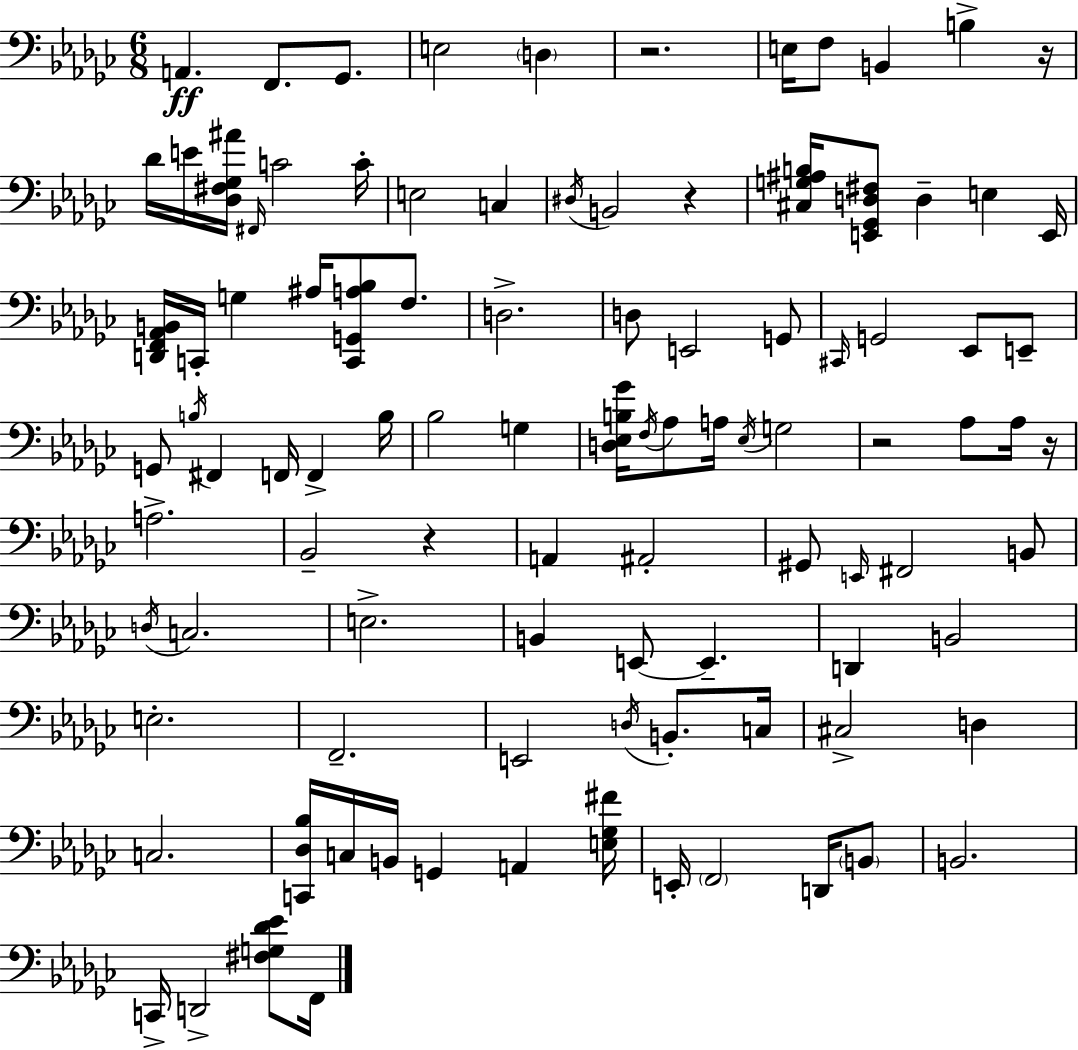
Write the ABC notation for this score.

X:1
T:
M:6/8
L:1/8
K:Ebm clef=bass
!ff!=A,,3 F,,3/2 G,,3/2 | =E,4 =D,2 | z6 | =E,/2 F, =B,,2 !accent!=B,2 z/2 |
D/2 =E/2 [D,^F,G,^A]/2 {^F,,/2} =C4 .=C/2 | =E,4 =C,2 | {/^D,/2} =B,,4 z2 | [^C,=G,^A,=B,]/2 [=E,,_G,,=D,^F,] !tenuto!=D,2 =E,2 =E,,/2 |
[=D,,F,,A,,=B,,]/2 .=C,,/2 =G,2 ^A,/2 [=C,,=G,,=A,_B,] F,3/2 | !accent!=D,6 | =D, =E,,4 =G,, | {^C,,/2} =G,,4 E,, !tenuto!=E,, |
=G,, {/=B,/2} ^F,,2 =F,,/2 !accent!=F,,2 =B,/2 | B,4 =G,2 | [=D,E,=B,G]/2 {/F,/2} A, =A,/2 {/E,/2} =G,4 | z4 A, A,/2 z/2 |
!accent!=A,6 | !tenuto!B,,4 z2 | =A,,2 .^A,,4 | ^G,, {=E,,/2} ^F,,4 =B,, |
{/=D,/2} =C,6 | !accent!=E,6 | =B,,2 =E,,- !tenuto!=E,,3 | =D,,2 =B,,4 |
.=E,6 | !tenuto!F,,6 | =E,,4 {/=D,/2} .=B,,3/2 =C,/2 | !accent!^C,4 =D,2 |
=C,6 | [=C,,D,B,]/2 =C,/2 =B,,/2 =G,,2 =A,,2 [=E,_G,^F]/2 | .=E,,/2 F,,4 =D,,/2 =B,, | =B,,6 |
!accent!=C,,/2 !accent!=D,,4 [^F,=G,_DE] =F,,/2 |]